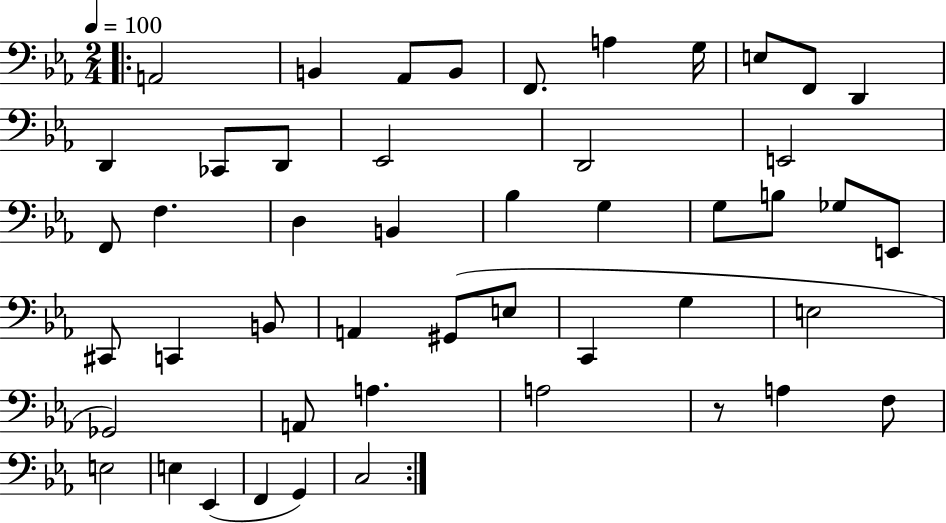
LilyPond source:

{
  \clef bass
  \numericTimeSignature
  \time 2/4
  \key ees \major
  \tempo 4 = 100
  \repeat volta 2 { \bar ".|:" a,2 | b,4 aes,8 b,8 | f,8. a4 g16 | e8 f,8 d,4 | \break d,4 ces,8 d,8 | ees,2 | d,2 | e,2 | \break f,8 f4. | d4 b,4 | bes4 g4 | g8 b8 ges8 e,8 | \break cis,8 c,4 b,8 | a,4 gis,8( e8 | c,4 g4 | e2 | \break ges,2) | a,8 a4. | a2 | r8 a4 f8 | \break e2 | e4 ees,4( | f,4 g,4) | c2 | \break }
}